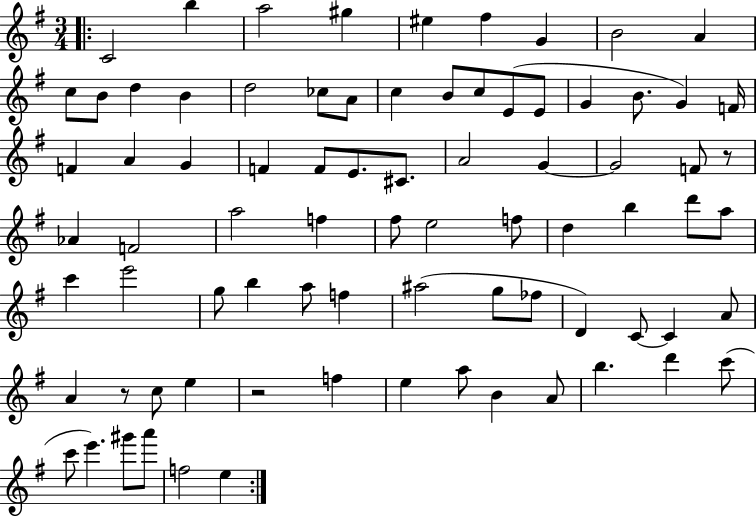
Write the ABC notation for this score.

X:1
T:
M:3/4
L:1/8
K:G
|: C4 b2 | a4 ^g2 | ^e2 f2 G2 | B4 A2 |
c B d2 B2 | d4 _c A | c2 B c (E E | G2 B3/2 G2) =F/2 |
=F2 A2 G2 | =F2 =F E3/2 ^C3/2 | A4 G2- | G4 =F z |
_A2 =F4 | a4 =f2 | f e4 =f | d2 b2 d' a |
c'2 e'4 | g b2 a =f2 | (^a4 g _f | D2) C- C2 A |
A2 z c e2 | z4 =f2 | e2 a B2 A | b3 d'2 (c' |
c' e'3) ^g' a' | =f4 e2 :|